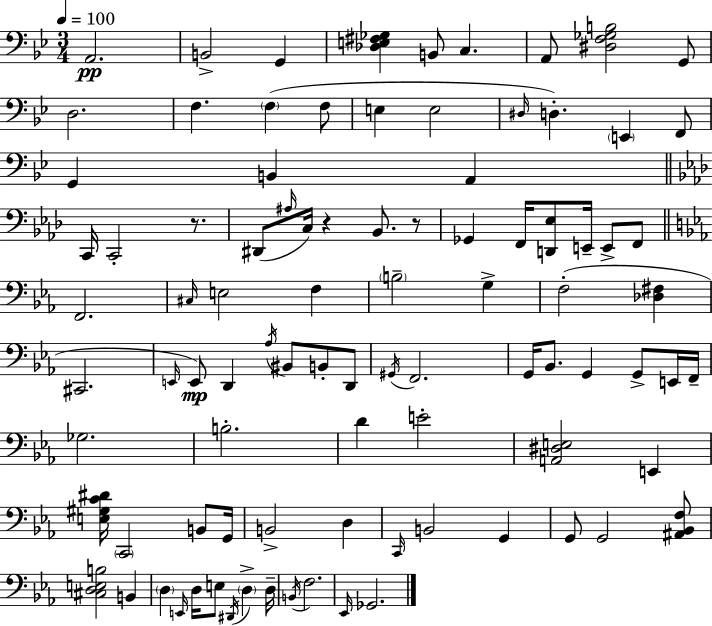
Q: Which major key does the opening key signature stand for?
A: Bb major